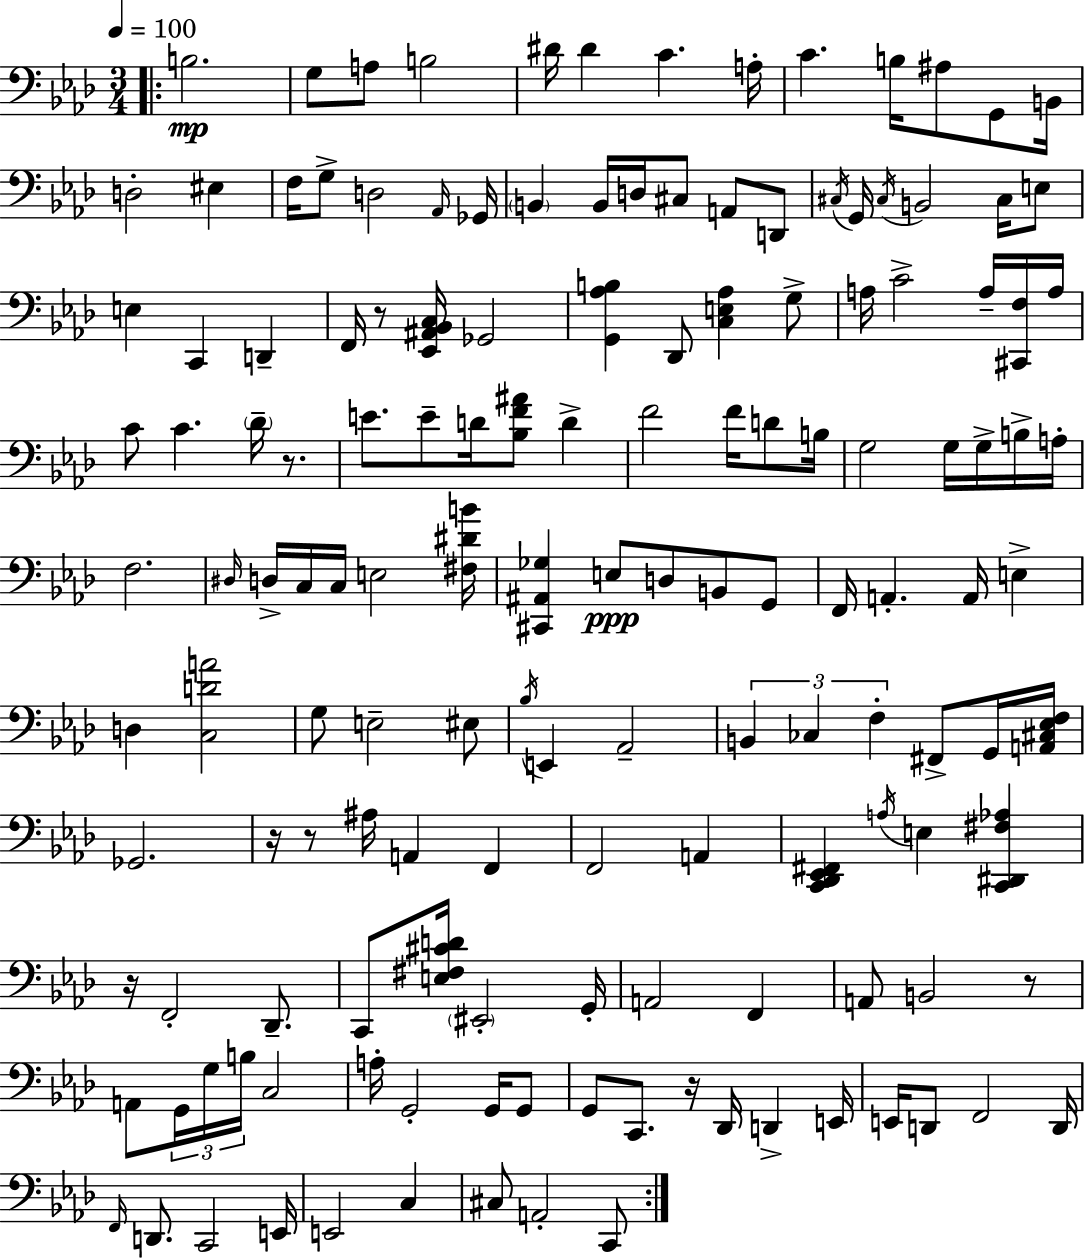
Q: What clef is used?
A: bass